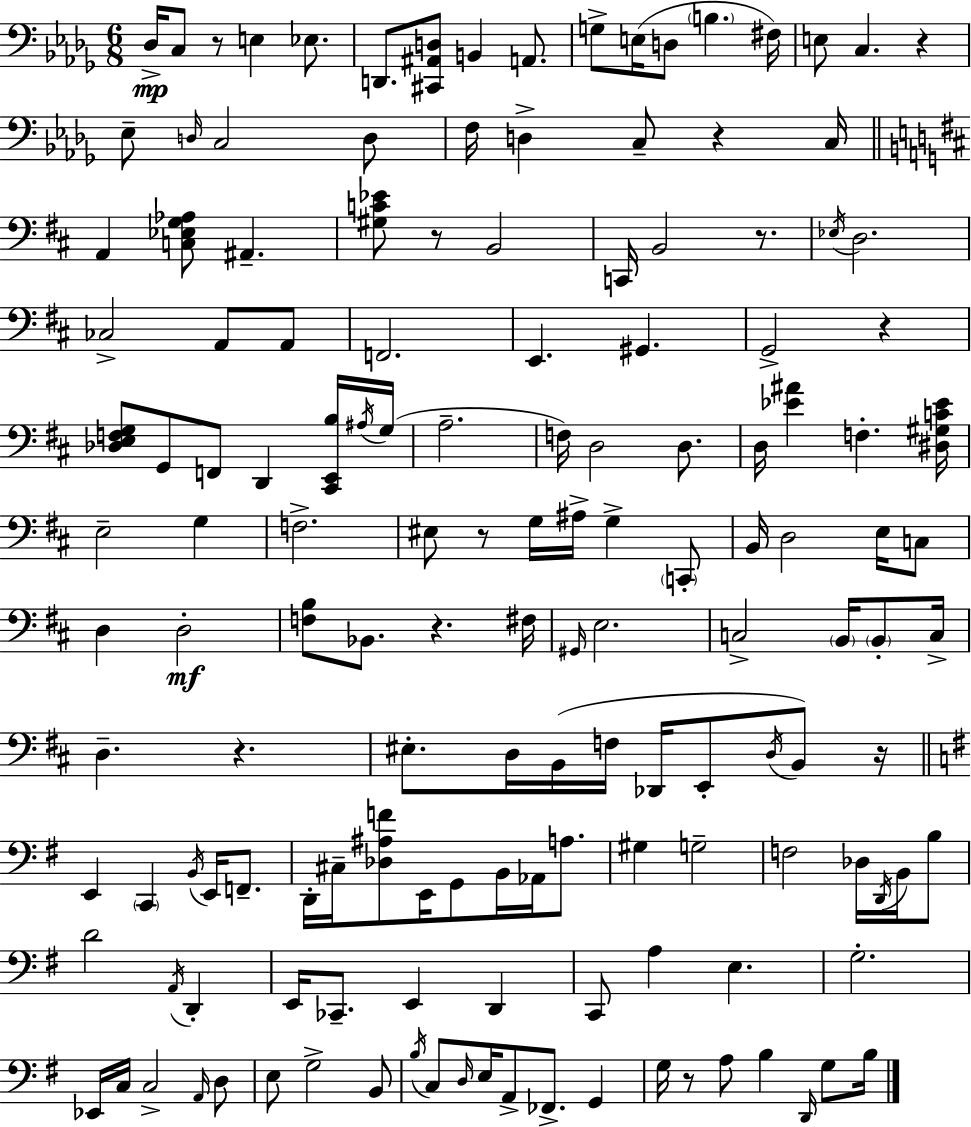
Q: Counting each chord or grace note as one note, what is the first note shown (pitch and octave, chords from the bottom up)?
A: Db3